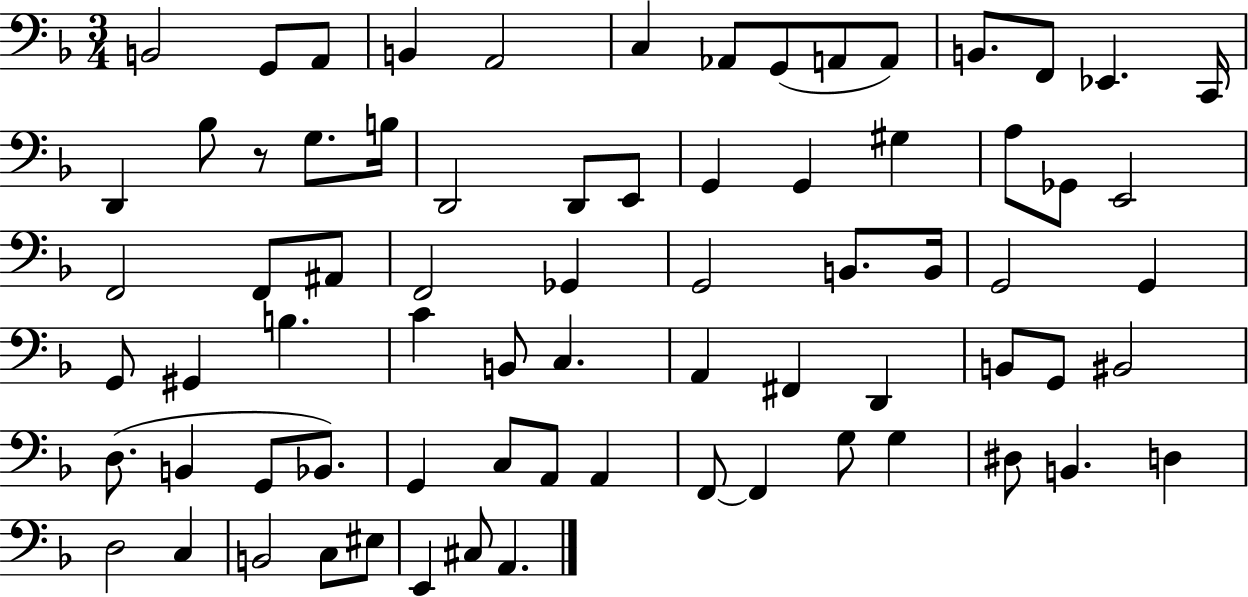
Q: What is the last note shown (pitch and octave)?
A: A2